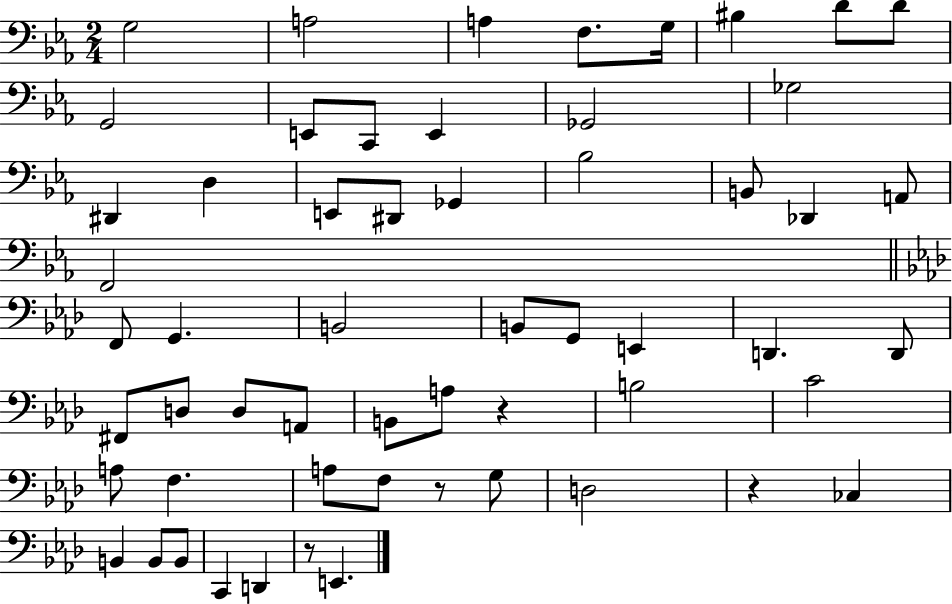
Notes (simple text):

G3/h A3/h A3/q F3/e. G3/s B#3/q D4/e D4/e G2/h E2/e C2/e E2/q Gb2/h Gb3/h D#2/q D3/q E2/e D#2/e Gb2/q Bb3/h B2/e Db2/q A2/e F2/h F2/e G2/q. B2/h B2/e G2/e E2/q D2/q. D2/e F#2/e D3/e D3/e A2/e B2/e A3/e R/q B3/h C4/h A3/e F3/q. A3/e F3/e R/e G3/e D3/h R/q Cb3/q B2/q B2/e B2/e C2/q D2/q R/e E2/q.